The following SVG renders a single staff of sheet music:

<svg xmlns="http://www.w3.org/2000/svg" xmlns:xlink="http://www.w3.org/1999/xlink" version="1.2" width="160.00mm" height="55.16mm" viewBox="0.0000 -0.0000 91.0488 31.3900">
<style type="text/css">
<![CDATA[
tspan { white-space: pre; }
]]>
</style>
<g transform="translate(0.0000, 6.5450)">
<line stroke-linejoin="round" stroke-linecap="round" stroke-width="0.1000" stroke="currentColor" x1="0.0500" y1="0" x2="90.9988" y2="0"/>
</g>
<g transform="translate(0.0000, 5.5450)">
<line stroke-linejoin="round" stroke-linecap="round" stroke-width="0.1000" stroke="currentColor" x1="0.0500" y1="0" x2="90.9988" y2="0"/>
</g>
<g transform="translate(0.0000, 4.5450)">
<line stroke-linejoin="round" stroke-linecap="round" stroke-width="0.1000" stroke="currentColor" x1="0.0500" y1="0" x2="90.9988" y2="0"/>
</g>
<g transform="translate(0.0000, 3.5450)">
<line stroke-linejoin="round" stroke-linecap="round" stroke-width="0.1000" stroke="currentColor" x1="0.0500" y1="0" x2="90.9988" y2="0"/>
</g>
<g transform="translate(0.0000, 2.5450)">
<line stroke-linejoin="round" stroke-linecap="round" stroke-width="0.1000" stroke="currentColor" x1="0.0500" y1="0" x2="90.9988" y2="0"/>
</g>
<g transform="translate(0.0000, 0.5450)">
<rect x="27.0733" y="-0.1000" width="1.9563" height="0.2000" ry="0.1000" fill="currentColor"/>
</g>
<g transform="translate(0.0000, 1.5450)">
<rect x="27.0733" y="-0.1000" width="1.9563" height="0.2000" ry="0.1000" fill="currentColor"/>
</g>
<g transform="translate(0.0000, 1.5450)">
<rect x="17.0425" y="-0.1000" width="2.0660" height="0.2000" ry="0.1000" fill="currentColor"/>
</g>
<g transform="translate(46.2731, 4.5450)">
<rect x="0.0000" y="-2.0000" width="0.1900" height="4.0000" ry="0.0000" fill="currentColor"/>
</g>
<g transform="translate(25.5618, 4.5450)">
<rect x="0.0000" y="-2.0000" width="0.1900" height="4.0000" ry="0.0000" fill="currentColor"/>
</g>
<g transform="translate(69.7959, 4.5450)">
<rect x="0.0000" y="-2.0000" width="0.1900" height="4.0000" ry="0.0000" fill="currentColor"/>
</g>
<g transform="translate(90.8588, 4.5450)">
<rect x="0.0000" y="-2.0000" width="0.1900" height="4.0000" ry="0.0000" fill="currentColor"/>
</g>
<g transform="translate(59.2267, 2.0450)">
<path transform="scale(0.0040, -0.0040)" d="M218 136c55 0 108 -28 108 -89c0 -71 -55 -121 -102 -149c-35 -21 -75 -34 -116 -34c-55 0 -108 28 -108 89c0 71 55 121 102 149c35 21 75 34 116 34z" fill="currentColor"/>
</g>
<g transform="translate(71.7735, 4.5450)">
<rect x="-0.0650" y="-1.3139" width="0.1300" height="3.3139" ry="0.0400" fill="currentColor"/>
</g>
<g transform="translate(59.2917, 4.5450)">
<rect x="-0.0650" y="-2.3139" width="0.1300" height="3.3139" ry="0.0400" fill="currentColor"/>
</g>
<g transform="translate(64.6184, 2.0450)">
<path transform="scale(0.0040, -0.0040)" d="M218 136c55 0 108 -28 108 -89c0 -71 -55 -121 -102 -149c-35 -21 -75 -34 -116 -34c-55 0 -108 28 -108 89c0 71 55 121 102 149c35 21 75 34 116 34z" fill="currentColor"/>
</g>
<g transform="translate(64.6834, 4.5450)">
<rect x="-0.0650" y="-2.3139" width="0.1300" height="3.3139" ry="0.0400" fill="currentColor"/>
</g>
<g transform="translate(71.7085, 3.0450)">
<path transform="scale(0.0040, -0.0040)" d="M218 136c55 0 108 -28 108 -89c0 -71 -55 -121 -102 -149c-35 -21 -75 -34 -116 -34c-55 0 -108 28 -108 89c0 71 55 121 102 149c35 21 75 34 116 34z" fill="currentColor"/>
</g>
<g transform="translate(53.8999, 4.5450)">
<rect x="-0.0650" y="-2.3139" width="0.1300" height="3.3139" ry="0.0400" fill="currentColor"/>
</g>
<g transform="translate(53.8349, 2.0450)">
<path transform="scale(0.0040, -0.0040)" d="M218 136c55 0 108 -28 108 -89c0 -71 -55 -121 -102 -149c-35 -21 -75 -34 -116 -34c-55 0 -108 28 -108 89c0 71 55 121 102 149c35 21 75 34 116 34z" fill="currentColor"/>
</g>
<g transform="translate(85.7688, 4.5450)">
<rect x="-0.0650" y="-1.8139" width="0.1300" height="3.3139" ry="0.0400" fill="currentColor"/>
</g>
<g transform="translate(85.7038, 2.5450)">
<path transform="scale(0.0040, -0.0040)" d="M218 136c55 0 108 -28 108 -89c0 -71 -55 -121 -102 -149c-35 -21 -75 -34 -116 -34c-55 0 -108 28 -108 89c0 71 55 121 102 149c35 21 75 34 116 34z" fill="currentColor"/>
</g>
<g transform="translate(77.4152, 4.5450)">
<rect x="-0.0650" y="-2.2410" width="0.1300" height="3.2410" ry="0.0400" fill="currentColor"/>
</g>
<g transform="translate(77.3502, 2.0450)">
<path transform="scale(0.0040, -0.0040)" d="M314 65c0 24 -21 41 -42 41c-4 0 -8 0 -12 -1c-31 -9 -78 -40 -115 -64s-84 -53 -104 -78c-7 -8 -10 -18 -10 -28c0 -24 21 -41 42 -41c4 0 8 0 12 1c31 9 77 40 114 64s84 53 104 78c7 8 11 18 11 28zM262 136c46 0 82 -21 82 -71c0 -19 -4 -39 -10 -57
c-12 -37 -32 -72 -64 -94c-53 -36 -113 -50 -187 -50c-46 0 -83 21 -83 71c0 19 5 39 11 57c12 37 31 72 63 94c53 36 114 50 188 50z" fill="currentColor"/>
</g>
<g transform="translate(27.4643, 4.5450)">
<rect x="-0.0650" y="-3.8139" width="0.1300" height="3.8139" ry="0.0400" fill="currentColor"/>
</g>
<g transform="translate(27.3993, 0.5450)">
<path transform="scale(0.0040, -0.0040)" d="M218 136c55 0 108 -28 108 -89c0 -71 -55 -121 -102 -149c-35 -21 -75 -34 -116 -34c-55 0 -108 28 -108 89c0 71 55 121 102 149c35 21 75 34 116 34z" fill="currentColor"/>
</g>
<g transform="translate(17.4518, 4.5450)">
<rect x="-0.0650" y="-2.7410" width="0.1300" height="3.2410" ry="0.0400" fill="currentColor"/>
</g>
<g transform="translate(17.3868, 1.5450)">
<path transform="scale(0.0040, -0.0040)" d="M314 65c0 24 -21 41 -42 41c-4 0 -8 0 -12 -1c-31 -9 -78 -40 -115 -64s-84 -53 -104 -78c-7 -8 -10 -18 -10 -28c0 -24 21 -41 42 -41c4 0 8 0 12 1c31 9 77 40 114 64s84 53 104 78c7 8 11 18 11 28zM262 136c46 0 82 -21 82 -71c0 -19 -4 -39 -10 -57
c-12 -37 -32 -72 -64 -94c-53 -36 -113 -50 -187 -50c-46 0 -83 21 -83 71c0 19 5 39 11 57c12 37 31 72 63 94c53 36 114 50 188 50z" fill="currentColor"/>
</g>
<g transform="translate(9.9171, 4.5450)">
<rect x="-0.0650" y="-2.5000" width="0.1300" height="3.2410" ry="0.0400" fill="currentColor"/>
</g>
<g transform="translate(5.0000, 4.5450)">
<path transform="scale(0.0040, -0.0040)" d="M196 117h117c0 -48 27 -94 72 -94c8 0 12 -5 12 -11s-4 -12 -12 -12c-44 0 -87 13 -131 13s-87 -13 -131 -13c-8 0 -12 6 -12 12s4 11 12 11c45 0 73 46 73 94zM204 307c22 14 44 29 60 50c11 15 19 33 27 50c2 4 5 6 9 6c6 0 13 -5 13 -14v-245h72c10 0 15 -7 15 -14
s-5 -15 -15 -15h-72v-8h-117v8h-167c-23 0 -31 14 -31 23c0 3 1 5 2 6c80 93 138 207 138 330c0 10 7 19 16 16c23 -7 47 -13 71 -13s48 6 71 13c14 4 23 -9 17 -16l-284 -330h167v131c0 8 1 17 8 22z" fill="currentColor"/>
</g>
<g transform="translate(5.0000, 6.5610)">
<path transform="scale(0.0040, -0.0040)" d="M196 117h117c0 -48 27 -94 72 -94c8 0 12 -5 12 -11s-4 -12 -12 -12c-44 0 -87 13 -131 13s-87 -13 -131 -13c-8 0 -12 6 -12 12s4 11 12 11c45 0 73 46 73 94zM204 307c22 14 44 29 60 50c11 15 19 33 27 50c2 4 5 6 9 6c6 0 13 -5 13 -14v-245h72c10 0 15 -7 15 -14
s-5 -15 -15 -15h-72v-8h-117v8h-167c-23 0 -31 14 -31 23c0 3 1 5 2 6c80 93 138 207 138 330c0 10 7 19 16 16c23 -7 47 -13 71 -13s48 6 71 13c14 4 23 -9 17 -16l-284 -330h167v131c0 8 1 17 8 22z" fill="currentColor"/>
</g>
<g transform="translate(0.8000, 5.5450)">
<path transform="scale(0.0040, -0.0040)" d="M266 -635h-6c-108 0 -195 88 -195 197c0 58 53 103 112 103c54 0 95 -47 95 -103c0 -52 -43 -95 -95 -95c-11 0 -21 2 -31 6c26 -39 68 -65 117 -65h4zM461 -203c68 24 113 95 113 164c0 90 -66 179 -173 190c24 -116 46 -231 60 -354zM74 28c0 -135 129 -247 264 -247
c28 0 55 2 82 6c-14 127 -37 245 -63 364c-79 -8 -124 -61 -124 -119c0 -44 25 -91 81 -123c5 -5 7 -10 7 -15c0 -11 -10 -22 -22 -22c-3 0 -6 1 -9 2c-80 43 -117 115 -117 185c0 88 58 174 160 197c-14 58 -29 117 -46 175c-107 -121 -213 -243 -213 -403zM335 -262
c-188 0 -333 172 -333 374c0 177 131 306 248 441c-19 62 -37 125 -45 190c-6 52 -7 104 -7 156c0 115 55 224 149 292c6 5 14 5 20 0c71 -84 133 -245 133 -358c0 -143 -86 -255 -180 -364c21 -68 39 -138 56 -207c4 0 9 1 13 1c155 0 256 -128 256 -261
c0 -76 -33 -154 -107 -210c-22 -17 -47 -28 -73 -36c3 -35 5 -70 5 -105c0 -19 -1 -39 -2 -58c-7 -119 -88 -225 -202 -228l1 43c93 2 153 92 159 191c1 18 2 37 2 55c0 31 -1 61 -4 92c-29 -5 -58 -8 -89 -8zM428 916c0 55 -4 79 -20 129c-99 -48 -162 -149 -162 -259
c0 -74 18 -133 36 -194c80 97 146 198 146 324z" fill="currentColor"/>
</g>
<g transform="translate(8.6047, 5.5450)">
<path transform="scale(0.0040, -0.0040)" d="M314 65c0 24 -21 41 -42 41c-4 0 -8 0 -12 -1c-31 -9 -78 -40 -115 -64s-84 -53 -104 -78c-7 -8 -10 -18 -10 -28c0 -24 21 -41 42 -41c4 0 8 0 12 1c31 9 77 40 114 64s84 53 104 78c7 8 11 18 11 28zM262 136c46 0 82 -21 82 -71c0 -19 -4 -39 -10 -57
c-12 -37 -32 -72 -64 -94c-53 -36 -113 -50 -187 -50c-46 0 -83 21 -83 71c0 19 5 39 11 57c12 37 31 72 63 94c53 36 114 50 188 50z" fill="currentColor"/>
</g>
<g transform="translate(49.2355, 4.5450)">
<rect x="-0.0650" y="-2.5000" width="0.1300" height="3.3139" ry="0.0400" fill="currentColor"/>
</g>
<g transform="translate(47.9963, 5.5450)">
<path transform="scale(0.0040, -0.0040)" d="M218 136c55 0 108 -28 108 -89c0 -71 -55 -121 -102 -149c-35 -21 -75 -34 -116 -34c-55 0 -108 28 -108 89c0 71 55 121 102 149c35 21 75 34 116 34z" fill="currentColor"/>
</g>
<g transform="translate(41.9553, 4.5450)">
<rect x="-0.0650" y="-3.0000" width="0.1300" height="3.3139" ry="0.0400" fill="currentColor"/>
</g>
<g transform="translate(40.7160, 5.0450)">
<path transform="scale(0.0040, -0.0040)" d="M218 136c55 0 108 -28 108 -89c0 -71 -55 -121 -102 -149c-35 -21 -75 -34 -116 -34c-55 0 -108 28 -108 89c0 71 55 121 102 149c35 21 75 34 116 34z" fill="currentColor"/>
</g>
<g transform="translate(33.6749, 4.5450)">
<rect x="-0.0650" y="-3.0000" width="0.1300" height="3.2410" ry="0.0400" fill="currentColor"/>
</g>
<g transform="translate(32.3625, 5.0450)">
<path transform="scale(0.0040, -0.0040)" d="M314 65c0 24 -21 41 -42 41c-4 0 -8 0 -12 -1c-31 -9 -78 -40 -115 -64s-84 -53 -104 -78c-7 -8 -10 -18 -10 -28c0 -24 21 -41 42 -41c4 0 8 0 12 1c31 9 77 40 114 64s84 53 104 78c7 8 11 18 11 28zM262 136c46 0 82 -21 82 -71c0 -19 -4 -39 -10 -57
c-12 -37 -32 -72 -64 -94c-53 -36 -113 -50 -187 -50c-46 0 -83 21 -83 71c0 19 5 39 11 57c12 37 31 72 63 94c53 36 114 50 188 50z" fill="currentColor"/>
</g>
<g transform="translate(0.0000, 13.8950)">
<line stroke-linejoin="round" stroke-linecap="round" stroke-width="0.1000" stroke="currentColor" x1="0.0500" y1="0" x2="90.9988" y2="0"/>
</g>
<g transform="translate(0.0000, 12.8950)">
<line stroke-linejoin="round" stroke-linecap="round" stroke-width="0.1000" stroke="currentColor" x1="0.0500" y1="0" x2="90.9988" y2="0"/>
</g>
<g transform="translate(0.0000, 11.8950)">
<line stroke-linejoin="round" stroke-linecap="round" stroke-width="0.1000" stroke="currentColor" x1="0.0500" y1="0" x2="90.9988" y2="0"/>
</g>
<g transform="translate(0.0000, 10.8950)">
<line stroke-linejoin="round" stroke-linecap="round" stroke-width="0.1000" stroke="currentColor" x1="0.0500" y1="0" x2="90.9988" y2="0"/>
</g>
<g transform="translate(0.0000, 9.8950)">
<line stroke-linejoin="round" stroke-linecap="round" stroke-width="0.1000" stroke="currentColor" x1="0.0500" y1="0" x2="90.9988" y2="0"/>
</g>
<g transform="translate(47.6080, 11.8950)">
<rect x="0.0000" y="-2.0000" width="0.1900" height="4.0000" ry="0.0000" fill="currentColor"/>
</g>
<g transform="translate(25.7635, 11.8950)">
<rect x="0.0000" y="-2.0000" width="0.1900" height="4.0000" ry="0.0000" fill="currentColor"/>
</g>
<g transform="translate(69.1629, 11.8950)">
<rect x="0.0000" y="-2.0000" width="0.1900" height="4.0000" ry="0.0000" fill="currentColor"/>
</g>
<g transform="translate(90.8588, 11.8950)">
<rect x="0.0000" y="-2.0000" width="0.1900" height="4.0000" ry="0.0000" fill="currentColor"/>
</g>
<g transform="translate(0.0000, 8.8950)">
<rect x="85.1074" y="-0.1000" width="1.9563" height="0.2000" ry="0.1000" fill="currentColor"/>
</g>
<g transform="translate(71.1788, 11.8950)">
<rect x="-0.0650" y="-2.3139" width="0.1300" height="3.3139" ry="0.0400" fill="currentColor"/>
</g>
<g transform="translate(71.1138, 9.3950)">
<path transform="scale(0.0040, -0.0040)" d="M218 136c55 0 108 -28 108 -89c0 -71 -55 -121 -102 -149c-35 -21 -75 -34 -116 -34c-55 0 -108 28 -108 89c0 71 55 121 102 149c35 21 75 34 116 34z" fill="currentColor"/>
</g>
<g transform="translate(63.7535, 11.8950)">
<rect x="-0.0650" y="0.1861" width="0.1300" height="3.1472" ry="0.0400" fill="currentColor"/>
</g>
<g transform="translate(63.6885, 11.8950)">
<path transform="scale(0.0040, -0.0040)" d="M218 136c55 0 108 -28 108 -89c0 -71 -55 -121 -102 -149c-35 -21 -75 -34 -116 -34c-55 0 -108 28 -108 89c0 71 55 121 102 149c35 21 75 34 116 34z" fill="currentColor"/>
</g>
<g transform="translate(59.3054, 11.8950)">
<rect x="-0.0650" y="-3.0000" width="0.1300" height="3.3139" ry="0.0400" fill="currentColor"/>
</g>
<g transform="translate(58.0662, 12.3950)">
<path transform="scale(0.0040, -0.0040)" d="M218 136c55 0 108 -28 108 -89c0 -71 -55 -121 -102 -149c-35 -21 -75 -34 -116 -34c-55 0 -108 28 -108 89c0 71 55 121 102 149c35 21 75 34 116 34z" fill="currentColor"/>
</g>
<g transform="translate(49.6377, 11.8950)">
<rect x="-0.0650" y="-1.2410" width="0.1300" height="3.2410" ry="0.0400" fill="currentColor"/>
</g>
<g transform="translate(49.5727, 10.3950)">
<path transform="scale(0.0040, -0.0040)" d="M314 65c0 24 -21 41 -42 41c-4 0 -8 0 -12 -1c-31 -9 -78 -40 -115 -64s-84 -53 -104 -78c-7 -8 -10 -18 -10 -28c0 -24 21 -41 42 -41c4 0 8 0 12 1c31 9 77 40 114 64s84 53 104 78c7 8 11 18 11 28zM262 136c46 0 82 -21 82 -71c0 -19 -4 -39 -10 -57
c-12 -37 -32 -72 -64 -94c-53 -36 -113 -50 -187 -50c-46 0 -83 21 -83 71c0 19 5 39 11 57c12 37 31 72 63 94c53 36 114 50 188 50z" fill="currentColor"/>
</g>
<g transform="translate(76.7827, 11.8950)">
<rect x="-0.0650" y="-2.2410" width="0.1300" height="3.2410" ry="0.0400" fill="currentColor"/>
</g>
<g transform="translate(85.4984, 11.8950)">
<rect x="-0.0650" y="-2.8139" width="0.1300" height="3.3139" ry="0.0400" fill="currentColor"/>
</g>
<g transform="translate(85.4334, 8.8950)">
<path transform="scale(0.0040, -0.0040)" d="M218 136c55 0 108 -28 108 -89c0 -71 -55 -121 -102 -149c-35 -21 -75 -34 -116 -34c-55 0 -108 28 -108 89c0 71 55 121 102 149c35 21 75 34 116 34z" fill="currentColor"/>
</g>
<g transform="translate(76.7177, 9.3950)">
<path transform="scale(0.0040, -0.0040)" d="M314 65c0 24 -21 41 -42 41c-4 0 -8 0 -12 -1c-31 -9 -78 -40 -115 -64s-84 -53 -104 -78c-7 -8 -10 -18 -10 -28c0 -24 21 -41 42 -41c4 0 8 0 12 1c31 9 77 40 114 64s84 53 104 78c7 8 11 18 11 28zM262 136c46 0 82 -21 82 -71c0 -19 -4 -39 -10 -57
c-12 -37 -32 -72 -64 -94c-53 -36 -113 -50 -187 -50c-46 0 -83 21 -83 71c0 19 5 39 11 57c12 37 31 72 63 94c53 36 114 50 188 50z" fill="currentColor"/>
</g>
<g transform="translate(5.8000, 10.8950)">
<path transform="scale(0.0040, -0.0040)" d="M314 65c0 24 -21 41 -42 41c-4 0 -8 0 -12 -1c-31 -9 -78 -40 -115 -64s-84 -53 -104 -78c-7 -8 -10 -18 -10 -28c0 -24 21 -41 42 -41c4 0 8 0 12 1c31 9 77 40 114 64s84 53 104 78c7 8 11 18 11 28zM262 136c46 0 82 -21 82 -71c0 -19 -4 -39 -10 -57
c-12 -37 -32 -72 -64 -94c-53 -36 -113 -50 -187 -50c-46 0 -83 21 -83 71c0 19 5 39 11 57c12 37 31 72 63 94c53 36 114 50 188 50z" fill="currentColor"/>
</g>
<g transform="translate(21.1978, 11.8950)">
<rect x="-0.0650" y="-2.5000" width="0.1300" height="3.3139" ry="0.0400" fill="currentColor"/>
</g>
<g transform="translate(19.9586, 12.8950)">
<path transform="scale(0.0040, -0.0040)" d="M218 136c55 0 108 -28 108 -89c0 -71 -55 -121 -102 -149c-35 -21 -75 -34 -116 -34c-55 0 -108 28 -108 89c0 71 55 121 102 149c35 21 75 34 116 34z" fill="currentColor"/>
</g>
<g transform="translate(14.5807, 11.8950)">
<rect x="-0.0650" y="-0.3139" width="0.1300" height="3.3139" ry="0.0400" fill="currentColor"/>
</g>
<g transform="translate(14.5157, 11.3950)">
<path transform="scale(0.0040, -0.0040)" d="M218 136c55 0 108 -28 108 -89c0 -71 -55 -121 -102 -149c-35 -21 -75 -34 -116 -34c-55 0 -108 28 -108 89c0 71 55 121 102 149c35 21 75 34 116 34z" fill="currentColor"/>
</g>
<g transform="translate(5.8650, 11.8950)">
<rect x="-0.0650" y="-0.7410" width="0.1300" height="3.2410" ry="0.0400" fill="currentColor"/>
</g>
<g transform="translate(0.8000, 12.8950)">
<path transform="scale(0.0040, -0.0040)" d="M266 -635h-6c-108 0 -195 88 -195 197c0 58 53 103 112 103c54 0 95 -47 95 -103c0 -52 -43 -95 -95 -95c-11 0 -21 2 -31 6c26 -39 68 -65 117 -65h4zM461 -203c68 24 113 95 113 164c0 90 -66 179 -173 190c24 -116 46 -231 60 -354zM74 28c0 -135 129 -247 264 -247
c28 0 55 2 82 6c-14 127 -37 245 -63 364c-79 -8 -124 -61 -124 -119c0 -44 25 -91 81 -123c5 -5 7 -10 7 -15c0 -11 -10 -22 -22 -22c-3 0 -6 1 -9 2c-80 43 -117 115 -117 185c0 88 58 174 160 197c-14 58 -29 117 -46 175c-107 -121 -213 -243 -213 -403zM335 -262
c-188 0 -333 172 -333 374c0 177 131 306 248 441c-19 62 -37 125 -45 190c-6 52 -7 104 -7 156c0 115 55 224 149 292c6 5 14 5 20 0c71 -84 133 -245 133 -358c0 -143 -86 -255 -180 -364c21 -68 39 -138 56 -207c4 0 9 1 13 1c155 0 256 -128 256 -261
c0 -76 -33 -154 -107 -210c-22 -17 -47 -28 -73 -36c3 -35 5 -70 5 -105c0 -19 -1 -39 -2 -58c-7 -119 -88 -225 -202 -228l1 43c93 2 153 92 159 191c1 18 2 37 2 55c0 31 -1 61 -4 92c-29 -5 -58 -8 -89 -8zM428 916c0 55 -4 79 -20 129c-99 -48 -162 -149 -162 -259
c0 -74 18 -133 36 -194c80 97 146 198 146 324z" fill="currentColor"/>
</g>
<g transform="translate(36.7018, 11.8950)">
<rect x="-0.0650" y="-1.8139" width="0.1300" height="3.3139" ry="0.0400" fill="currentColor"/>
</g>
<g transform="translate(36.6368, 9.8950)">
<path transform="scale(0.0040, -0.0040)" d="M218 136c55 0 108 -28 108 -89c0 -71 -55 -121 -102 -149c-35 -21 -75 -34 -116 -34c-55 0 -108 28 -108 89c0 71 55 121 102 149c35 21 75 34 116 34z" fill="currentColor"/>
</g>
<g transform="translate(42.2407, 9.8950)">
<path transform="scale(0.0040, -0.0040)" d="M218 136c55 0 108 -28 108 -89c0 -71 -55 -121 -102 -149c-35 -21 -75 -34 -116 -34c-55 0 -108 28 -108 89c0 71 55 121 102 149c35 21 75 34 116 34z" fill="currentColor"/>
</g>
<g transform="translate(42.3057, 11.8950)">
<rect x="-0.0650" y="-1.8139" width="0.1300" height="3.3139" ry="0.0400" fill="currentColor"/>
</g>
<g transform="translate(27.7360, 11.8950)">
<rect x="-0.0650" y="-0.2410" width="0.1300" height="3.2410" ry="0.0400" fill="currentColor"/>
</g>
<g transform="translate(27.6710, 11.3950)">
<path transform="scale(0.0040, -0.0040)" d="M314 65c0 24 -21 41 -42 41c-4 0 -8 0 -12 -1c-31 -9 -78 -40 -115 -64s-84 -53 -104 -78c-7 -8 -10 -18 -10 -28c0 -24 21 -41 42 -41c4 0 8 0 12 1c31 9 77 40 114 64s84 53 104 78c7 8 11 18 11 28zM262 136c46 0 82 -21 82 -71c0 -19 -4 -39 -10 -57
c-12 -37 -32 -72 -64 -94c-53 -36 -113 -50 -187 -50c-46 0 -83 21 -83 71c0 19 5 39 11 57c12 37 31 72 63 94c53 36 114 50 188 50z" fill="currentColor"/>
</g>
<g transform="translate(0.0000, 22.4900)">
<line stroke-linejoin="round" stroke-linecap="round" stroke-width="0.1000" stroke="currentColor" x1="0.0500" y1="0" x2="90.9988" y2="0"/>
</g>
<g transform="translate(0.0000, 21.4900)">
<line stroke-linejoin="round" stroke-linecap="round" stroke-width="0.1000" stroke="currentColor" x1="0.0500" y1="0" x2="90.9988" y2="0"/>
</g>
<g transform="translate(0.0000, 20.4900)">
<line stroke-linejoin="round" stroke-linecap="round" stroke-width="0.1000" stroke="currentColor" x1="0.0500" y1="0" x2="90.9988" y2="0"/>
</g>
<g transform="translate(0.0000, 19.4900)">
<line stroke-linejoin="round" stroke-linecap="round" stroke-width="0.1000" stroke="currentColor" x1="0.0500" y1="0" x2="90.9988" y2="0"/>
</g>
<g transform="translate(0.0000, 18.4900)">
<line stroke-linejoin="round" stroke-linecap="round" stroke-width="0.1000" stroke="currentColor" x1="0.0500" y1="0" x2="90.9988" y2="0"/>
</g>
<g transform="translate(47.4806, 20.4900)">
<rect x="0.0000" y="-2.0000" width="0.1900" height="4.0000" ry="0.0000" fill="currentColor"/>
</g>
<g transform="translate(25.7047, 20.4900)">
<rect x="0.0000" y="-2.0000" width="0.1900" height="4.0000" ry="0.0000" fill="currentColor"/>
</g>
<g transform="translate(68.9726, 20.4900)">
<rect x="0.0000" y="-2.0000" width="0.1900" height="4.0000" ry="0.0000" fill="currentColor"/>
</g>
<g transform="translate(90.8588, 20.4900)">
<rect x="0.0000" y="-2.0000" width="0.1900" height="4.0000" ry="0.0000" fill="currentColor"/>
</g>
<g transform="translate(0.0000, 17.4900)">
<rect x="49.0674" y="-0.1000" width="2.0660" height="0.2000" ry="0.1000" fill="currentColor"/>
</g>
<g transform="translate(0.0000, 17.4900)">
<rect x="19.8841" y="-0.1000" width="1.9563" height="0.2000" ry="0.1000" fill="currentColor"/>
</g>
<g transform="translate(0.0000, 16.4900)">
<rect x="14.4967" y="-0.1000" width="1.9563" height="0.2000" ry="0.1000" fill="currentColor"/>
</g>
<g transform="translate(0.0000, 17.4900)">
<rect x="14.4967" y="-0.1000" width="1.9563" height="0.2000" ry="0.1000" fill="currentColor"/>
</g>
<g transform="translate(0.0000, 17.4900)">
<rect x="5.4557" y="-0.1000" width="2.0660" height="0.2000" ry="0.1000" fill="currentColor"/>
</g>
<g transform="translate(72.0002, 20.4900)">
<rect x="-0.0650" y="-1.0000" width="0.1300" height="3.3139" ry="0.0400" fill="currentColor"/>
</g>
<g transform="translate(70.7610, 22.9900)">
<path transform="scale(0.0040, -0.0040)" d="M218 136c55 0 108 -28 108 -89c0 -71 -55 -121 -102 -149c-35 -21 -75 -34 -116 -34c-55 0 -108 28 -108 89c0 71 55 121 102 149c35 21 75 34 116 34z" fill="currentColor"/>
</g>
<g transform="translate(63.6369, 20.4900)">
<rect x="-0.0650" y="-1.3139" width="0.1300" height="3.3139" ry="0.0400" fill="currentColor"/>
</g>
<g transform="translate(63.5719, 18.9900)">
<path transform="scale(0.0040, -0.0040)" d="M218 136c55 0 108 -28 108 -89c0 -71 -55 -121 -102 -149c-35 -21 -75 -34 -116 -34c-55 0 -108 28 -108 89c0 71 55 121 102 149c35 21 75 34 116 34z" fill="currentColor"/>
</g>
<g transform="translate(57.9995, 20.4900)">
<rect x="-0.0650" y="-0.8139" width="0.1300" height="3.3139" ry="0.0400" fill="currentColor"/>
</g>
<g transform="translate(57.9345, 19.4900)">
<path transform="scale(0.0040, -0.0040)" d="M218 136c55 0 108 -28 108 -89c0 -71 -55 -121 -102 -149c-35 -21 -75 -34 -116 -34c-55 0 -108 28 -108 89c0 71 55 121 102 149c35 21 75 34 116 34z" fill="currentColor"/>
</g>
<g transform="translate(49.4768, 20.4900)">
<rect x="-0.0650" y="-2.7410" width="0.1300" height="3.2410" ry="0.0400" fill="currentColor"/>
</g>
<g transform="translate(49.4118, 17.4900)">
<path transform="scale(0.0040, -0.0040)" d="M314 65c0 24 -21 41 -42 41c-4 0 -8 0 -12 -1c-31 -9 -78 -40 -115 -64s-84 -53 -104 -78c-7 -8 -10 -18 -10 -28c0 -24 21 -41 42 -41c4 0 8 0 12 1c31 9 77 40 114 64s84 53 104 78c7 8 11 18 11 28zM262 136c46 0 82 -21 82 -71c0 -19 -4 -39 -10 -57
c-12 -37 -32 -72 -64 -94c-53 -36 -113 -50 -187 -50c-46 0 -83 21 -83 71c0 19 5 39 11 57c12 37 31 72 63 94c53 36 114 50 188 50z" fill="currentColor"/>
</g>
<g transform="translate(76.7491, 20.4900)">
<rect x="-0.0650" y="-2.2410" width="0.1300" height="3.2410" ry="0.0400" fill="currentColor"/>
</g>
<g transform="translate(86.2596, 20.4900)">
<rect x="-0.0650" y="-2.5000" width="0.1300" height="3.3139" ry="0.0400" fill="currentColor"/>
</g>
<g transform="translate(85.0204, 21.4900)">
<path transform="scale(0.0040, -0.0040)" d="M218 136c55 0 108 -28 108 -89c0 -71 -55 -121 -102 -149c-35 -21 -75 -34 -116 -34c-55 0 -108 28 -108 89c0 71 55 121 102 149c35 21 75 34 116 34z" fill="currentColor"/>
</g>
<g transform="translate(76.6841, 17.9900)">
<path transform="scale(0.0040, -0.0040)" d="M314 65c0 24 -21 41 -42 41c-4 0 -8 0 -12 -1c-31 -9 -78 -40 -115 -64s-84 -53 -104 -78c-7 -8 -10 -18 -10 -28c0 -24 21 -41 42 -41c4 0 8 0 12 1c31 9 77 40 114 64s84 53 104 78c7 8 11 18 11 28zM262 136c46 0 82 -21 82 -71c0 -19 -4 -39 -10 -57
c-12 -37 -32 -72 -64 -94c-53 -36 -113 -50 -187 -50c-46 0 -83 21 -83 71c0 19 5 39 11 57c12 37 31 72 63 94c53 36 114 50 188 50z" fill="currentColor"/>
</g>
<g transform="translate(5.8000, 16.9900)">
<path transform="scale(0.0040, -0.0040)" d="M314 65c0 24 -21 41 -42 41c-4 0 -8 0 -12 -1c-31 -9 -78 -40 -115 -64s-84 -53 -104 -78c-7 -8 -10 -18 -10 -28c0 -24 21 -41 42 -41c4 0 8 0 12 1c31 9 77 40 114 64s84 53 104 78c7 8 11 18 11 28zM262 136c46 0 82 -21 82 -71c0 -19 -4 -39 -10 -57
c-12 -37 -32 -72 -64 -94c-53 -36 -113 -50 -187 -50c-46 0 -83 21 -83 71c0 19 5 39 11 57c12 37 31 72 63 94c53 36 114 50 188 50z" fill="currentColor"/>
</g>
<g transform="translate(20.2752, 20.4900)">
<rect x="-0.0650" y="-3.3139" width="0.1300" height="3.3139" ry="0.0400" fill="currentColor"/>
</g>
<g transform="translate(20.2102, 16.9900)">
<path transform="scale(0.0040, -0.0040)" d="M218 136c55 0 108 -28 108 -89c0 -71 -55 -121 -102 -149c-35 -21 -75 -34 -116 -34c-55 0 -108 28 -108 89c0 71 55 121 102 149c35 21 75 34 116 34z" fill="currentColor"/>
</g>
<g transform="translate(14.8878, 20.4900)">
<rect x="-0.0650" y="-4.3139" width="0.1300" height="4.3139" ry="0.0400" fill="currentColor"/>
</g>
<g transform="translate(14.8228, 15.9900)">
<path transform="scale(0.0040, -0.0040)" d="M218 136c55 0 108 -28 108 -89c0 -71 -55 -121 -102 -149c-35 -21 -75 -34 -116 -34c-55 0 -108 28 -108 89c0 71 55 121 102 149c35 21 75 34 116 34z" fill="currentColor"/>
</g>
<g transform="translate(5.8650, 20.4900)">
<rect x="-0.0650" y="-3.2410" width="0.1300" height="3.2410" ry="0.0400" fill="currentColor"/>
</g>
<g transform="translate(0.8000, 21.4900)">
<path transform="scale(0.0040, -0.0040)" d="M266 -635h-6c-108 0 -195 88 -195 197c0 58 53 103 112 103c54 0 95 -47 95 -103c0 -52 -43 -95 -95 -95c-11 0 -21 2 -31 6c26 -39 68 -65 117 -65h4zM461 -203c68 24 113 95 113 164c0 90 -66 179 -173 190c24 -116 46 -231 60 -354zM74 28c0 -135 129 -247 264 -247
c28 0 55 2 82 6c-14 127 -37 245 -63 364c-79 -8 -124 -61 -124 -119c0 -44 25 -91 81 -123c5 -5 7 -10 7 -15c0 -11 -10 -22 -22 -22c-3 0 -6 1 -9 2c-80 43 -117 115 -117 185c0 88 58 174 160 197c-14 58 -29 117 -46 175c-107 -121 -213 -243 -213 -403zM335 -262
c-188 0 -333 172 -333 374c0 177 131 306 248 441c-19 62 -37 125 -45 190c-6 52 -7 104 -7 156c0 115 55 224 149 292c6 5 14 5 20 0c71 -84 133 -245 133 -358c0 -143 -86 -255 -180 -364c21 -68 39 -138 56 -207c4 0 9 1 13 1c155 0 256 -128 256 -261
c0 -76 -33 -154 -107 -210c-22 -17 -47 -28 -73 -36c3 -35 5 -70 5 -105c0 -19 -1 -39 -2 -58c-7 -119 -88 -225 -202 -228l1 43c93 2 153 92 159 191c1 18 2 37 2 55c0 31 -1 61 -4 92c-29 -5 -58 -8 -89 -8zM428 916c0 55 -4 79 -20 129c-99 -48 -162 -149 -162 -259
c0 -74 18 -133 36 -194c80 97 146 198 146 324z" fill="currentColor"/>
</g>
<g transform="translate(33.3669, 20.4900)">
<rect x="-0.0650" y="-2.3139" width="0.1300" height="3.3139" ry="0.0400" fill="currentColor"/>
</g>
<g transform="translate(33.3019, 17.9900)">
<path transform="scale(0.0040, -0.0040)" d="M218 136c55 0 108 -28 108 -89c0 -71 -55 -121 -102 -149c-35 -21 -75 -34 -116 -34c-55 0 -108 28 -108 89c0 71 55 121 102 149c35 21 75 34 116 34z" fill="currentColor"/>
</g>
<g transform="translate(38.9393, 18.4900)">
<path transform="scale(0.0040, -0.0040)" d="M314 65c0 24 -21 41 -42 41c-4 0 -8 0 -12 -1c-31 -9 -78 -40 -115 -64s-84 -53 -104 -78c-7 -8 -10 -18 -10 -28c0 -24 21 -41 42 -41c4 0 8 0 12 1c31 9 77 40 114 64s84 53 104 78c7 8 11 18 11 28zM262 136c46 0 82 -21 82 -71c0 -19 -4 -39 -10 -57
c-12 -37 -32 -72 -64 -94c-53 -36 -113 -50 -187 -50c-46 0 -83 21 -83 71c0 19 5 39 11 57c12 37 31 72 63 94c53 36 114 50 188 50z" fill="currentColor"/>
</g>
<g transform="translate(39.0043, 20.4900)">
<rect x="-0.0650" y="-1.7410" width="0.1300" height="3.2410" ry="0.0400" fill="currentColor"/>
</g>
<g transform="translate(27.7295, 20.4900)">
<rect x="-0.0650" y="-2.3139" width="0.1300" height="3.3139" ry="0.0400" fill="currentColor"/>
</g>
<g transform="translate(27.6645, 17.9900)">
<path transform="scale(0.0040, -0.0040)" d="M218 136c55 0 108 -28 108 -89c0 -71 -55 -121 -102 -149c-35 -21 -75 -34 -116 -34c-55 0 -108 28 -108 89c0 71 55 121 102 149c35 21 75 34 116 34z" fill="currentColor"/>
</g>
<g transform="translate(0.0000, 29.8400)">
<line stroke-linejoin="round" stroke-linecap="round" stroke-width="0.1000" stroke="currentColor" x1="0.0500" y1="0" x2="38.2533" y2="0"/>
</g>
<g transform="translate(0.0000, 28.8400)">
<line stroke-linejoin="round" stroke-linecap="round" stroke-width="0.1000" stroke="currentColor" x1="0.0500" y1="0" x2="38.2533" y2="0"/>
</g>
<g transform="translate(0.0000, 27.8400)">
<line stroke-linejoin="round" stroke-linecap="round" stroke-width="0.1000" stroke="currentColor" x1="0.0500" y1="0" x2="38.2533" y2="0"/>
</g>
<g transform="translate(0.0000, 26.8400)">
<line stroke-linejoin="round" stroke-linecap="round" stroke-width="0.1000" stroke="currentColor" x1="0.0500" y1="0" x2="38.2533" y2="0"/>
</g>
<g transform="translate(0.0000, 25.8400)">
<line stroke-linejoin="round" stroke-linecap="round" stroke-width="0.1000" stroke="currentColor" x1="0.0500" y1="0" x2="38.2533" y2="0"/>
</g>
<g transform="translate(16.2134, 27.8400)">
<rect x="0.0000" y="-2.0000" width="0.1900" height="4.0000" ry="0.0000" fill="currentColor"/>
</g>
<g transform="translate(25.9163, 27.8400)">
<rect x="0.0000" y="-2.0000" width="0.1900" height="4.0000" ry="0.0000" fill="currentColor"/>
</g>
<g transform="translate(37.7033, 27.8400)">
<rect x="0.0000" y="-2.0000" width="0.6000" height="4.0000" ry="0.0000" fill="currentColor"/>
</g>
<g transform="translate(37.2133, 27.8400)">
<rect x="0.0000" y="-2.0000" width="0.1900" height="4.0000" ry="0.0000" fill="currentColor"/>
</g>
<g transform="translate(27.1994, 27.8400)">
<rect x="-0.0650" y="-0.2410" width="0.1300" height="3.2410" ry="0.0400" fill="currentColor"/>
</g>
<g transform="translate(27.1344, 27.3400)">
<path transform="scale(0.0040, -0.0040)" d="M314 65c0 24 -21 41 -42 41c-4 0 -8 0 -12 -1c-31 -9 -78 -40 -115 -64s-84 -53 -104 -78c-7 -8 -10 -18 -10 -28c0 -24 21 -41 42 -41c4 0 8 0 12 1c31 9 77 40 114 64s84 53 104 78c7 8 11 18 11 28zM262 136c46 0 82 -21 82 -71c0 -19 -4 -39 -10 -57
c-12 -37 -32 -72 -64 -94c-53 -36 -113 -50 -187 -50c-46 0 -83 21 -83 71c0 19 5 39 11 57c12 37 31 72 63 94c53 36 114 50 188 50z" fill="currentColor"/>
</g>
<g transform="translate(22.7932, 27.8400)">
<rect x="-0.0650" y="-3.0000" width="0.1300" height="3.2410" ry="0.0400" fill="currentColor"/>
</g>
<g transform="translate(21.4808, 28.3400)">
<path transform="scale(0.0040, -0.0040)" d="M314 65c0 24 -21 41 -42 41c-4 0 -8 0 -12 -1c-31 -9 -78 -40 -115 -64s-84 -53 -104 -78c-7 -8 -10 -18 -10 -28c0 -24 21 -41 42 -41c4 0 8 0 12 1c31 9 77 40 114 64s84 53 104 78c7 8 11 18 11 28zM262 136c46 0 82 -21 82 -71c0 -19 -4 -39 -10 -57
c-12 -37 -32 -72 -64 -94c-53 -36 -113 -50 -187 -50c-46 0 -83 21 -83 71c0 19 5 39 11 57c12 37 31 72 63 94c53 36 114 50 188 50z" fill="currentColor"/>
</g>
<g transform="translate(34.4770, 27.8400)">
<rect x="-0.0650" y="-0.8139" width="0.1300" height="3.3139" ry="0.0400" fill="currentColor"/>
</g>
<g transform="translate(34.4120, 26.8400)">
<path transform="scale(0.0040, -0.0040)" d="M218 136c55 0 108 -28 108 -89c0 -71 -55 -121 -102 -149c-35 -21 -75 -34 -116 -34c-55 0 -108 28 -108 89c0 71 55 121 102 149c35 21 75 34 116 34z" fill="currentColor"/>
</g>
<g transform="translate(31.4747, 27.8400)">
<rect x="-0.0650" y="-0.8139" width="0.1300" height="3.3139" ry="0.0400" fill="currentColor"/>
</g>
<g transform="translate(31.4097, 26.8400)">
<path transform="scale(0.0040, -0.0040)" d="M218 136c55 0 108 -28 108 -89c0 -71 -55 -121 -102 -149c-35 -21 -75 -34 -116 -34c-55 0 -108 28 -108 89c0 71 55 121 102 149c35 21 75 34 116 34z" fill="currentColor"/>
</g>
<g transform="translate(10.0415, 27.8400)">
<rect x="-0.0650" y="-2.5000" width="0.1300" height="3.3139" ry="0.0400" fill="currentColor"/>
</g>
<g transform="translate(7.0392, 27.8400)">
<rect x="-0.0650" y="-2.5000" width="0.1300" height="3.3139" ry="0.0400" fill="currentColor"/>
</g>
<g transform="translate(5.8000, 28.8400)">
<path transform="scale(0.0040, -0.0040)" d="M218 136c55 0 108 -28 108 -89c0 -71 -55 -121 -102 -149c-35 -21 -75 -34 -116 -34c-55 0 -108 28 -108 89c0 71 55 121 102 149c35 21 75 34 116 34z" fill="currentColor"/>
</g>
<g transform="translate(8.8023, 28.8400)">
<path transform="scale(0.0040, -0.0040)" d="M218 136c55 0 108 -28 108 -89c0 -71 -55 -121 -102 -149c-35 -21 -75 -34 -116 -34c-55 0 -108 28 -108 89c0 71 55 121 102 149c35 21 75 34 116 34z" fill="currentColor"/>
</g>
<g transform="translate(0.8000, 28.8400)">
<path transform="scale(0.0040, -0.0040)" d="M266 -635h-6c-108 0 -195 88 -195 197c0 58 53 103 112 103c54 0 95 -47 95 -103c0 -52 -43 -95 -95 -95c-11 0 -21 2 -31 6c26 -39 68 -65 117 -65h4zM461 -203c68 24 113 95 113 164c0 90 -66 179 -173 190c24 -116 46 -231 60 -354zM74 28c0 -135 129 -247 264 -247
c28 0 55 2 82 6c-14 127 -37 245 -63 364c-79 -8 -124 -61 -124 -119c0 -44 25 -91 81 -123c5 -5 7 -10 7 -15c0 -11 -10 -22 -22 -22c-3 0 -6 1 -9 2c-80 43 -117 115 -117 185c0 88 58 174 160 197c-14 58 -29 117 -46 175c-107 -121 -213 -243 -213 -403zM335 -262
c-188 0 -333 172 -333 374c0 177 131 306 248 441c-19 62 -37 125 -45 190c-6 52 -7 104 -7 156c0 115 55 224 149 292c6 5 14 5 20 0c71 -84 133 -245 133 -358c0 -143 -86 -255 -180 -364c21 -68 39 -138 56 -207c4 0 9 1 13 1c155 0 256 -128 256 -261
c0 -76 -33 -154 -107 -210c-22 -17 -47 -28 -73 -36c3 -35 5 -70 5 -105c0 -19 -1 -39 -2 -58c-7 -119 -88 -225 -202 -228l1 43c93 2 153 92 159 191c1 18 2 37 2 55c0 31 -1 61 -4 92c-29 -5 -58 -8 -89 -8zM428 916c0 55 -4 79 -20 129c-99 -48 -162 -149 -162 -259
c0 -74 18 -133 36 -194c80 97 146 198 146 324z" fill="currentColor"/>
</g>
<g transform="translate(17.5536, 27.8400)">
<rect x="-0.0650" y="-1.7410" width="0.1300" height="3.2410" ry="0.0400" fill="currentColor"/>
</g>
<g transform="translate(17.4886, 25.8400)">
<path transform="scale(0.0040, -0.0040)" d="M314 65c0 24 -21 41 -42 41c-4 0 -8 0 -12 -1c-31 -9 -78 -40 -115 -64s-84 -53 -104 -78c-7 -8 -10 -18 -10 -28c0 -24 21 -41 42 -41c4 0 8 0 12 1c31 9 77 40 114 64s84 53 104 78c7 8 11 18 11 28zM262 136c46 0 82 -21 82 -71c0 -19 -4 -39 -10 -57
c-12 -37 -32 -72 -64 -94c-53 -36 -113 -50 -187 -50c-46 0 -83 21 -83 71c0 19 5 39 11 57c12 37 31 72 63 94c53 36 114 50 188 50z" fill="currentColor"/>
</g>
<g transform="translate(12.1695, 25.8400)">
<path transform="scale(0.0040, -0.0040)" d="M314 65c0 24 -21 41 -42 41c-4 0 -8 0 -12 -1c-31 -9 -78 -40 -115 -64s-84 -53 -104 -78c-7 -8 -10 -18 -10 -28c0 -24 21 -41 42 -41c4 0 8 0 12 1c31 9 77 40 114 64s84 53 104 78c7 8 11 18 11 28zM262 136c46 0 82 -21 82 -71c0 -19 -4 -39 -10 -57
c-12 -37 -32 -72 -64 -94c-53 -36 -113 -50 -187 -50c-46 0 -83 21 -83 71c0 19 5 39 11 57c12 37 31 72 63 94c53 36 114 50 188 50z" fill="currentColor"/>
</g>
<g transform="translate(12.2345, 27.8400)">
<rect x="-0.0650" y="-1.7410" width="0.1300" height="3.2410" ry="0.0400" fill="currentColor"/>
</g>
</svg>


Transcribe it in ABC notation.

X:1
T:
M:4/4
L:1/8
K:C
G4 a4 | c'2 A4 A2 | G2 g2 g2 g2 | e2 g4 f2 |
d4 c2 G2 | c4 f2 f2 | e4 A2 B2 | g2 g4 a2 |
b4 d'2 b2 | g2 g2 f4 | a4 d2 e2 | D2 g4 G2 |
G2 G2 f4 | f4 A4 | c4 d2 d2 |]